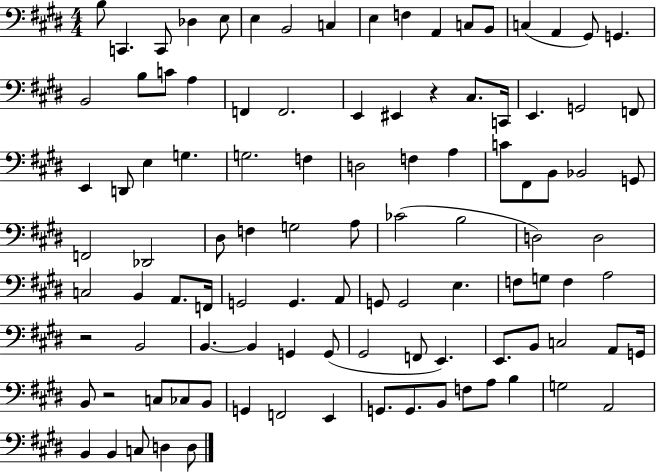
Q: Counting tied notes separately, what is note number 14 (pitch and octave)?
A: C3